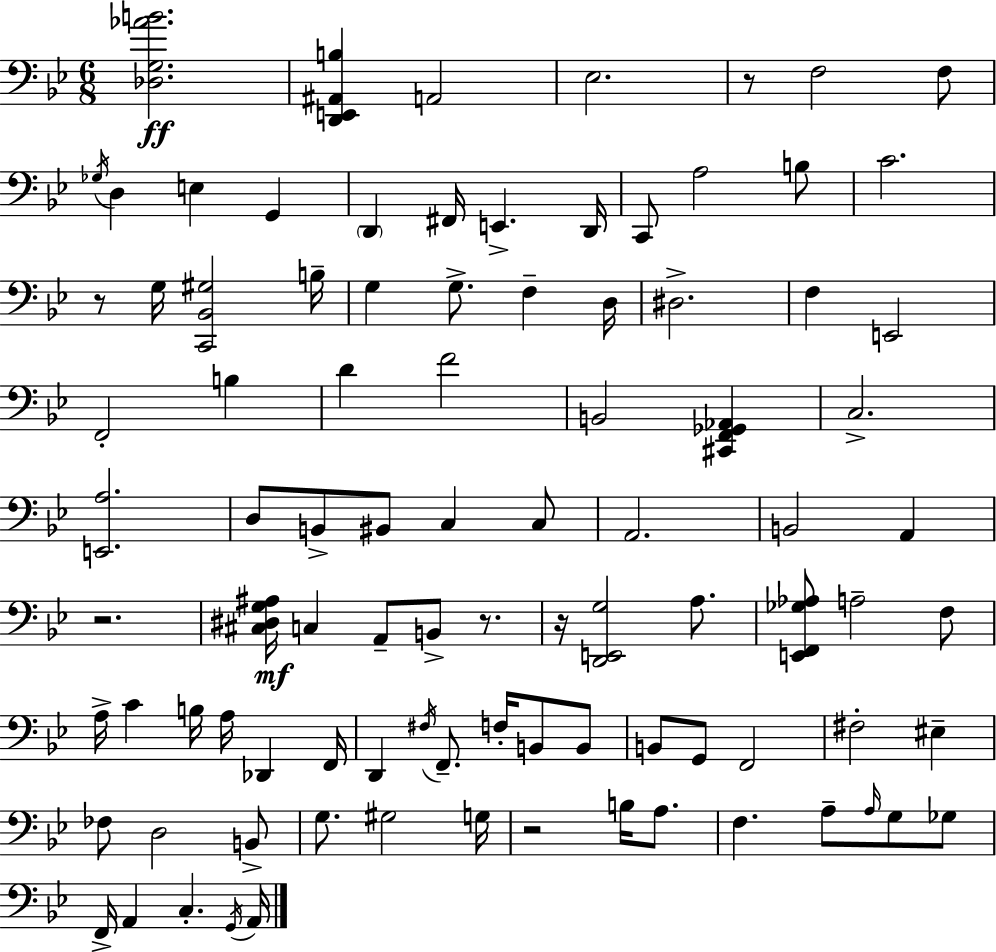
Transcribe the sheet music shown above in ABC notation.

X:1
T:
M:6/8
L:1/8
K:Bb clef=bass
!ff![_D,G,_A=B]6 | [D,,=E,,^A,,=B,]2 =A,,4 | E,6 | z F,4 F, |
{/_G,/2} D,2 =E,2 =G,,2 | D,,2 ^F,,/2 !accent!=E,,3 D,,/2 | C,, A,4 =B, | C6 |
z G,/2 [C,,B,,^G,]4 !tenuto!=B,/2 | G,2 !accent!G,3/2 !tenuto!F,2 D,/2 | !accent!^D,6 | F,2 =E,,4 |
.F,,4 =B,2 | D2 F4 | =B,,4 [^C,,F,,_G,,_A,,]2 | !accent!C,6 |
[=E,,A,]6 | D, !accent!=B,, ^B,, C,2 C, | A,,6 | =B,,4 A,,2 |
z6 | !mf![^C,^D,G,^A,]/2 =C,2 !tenuto!=A,, !accent!=B,, z3/2 | z/2 [D,,=E,,G,]4 A,3/2 | [=E,,F,,_G,_A,] !tenuto!=A,4 F, |
!accent!A,/2 C2 =B,/2 A,/2 _D,,2 F,,/2 | D,,2 {/^F,/2} !tenuto!=F,,3/2 .=F,/2 =B,, =B,, | =B,, G,, F,,4 | .^F,4 !tenuto!^E,2 |
_F, D,4 !accent!=B,, | G,3/2 ^G,4 =G,/2 | z4 =B,/2 A,3/2 | F,3 !tenuto!A, {A,/2} G, _G, |
!accent!F,,/2 A,,2 .C,3 {/G,,/2} A,,/2 |]